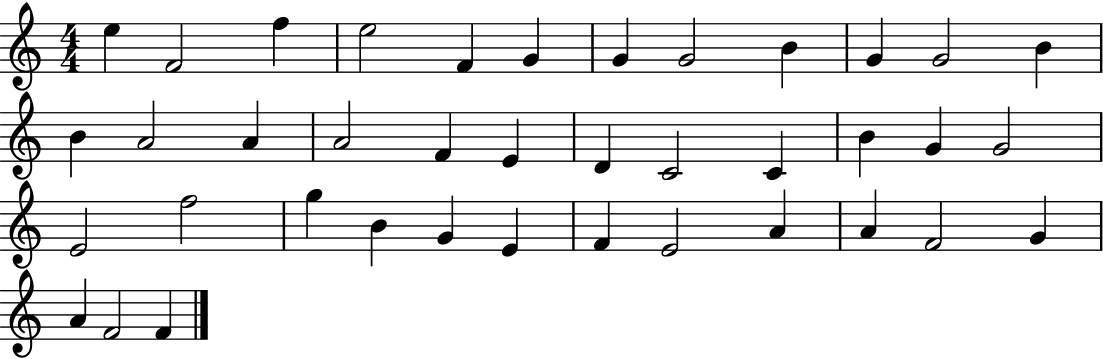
{
  \clef treble
  \numericTimeSignature
  \time 4/4
  \key c \major
  e''4 f'2 f''4 | e''2 f'4 g'4 | g'4 g'2 b'4 | g'4 g'2 b'4 | \break b'4 a'2 a'4 | a'2 f'4 e'4 | d'4 c'2 c'4 | b'4 g'4 g'2 | \break e'2 f''2 | g''4 b'4 g'4 e'4 | f'4 e'2 a'4 | a'4 f'2 g'4 | \break a'4 f'2 f'4 | \bar "|."
}